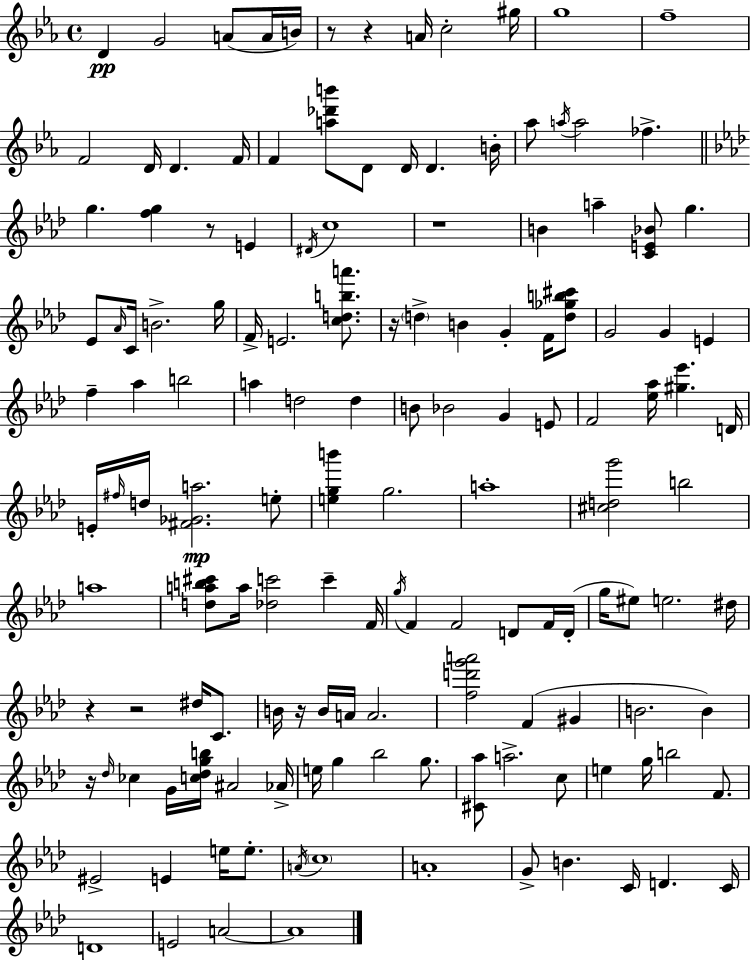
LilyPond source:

{
  \clef treble
  \time 4/4
  \defaultTimeSignature
  \key c \minor
  d'4\pp g'2 a'8( a'16 b'16) | r8 r4 a'16 c''2-. gis''16 | g''1 | f''1-- | \break f'2 d'16 d'4. f'16 | f'4 <a'' des''' b'''>8 d'8 d'16 d'4. b'16-. | aes''8 \acciaccatura { a''16 } a''2 fes''4.-> | \bar "||" \break \key aes \major g''4. <f'' g''>4 r8 e'4 | \acciaccatura { dis'16 } c''1 | r1 | b'4 a''4-- <c' e' bes'>8 g''4. | \break ees'8 \grace { aes'16 } c'16 b'2.-> g''16 | f'16-> e'2. <c'' d'' b'' a'''>8. | r16 \parenthesize d''4-> b'4 g'4-. f'16 <d'' ges'' b'' cis'''>8 | g'2 g'4 e'4 | \break f''4-- aes''4 b''2 | a''4 d''2 d''4 | b'8 bes'2 g'4 e'8 | f'2 <ees'' aes''>16 <gis'' ees'''>4. d'16 | \break e'16-. \grace { fis''16 } d''16 <fis' ges' a''>2.\mp e''8-. | <e'' g'' b'''>4 g''2. | a''1-. | <cis'' d'' g'''>2 b''2 | \break a''1 | <d'' a'' b'' cis'''>8 a''16 <des'' c'''>2 c'''4-- f'16 | \acciaccatura { g''16 } f'4 f'2 d'8 f'16 d'16-.( | g''16 eis''8) e''2. dis''16 | \break r4 r2 dis''16 c'8. | b'16 r16 b'16 a'16 a'2. | <f'' d''' g''' a'''>2 f'4( gis'4 | b'2. b'4) | \break r16 \grace { des''16 } ces''4 g'16 <c'' des'' g'' b''>16 ais'2 aes'16-> | e''16 g''4 bes''2 g''8. | <cis' aes''>8 a''2.-> c''8 | e''4 g''16 b''2 f'8. | \break eis'2-> e'4 e''16 e''8.-. | \acciaccatura { a'16 } \parenthesize c''1 | a'1-. | g'8-> b'4. c'16 d'4. c'16 | \break d'1 | e'2 a'2~ | a'1 | \bar "|."
}